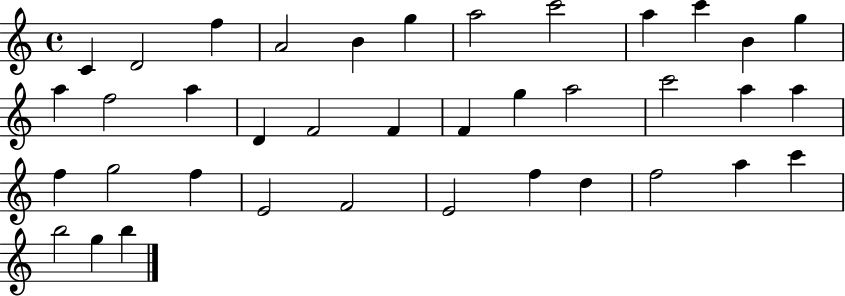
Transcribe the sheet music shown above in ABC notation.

X:1
T:
M:C
L:1/8
K:C
C2 D4 f2 | A4 B2 g2 | a4 c'4 | a2 c'2 B2 g2 |
a2 f4 a2 | D2 F4 F2 | F2 g2 a4 | c'4 a2 a2 |
f2 g4 f2 | E4 F4 | E4 f2 d2 | f4 a2 c'2 |
b4 g2 b2 |]